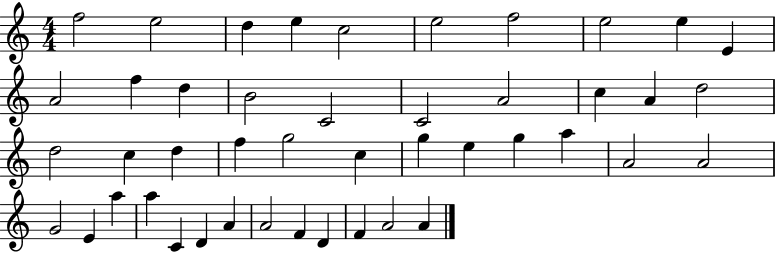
F5/h E5/h D5/q E5/q C5/h E5/h F5/h E5/h E5/q E4/q A4/h F5/q D5/q B4/h C4/h C4/h A4/h C5/q A4/q D5/h D5/h C5/q D5/q F5/q G5/h C5/q G5/q E5/q G5/q A5/q A4/h A4/h G4/h E4/q A5/q A5/q C4/q D4/q A4/q A4/h F4/q D4/q F4/q A4/h A4/q